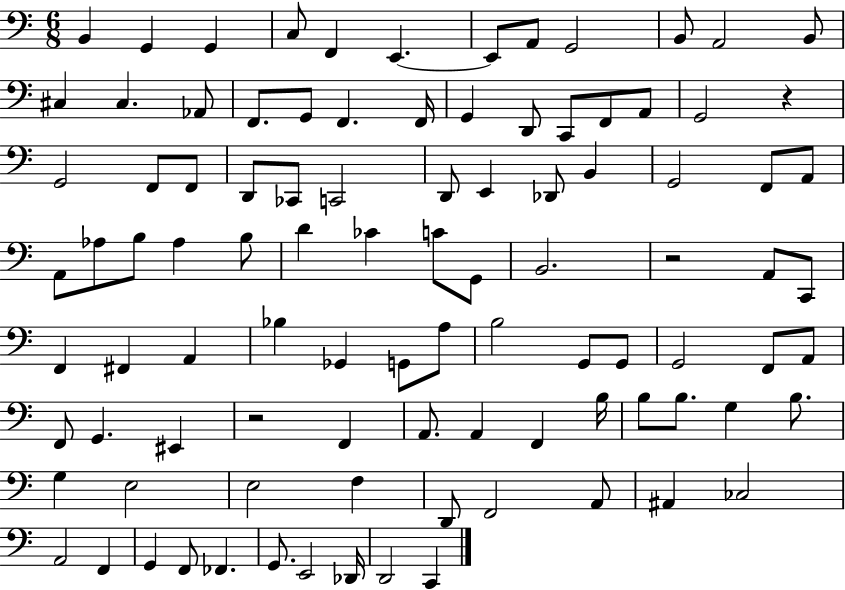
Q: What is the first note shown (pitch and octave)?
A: B2